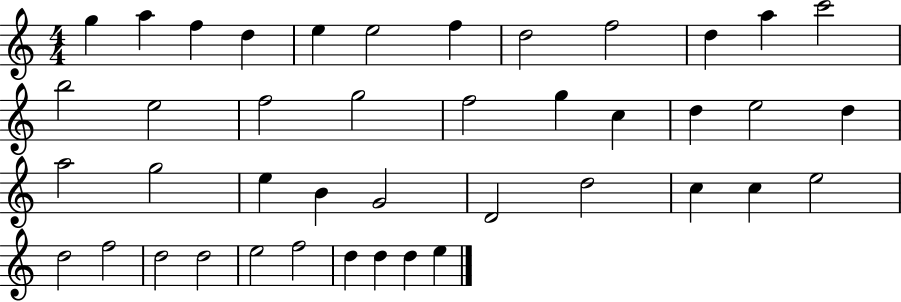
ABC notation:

X:1
T:
M:4/4
L:1/8
K:C
g2 a2 f2 d2 | e2 e4 f2 | d4 f4 | d2 a2 c'4 |
b4 e4 | f4 g4 | f4 g2 c2 | d2 e4 d2 |
a4 g4 | e2 B2 G4 | D4 d4 | c2 c2 e4 |
d4 f4 | d4 d4 | e4 f4 | d2 d2 d2 e2 |]